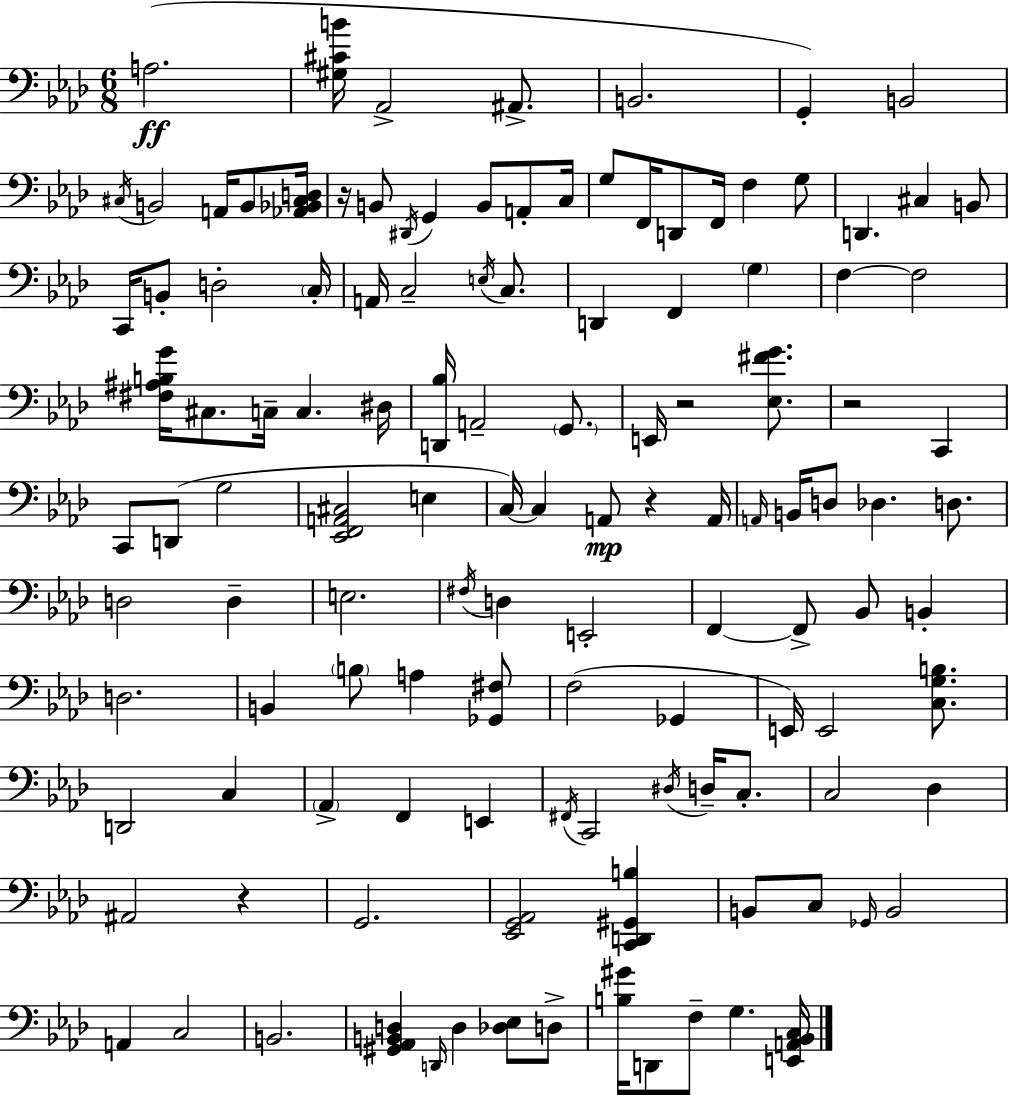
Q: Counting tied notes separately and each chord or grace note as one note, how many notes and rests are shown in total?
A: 123